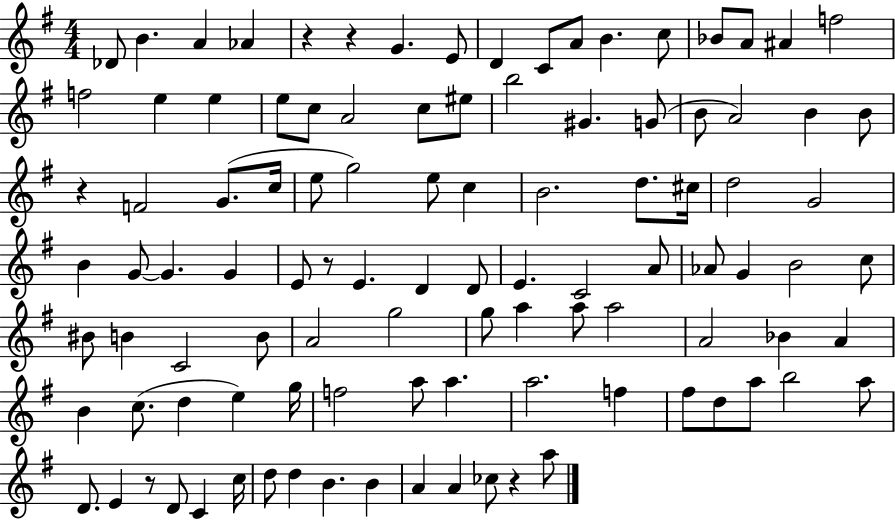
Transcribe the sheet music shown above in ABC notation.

X:1
T:
M:4/4
L:1/8
K:G
_D B3 A2 _A2 | z2 z2 G3 E | D2 C A B3 c | _B A ^A2 =f4 |
=f4 e2 e2 | e c A4 c ^e | b4 ^G3 (=G | B A4) B2 B |
z2 =F4 (G3/2 c/2 | e g4) e c2 | B6 d3/2 ^c/2 | d4 G4 |
B2 G- G3 G2 | E z E3 D2 D | E3 C4 A | _A G2 B4 c |
^B =B2 C4 =B | A4 g4 | g a2 a a4 | A4 _B2 A2 |
B2 (c3/2 d2 e2) g/2 | =f4 a a3 | a6 =f2 | f d a b4 a |
D3/2 E2 z D C2 c/2 | d d2 B3 B2 | A2 A2 _c z2 a |]